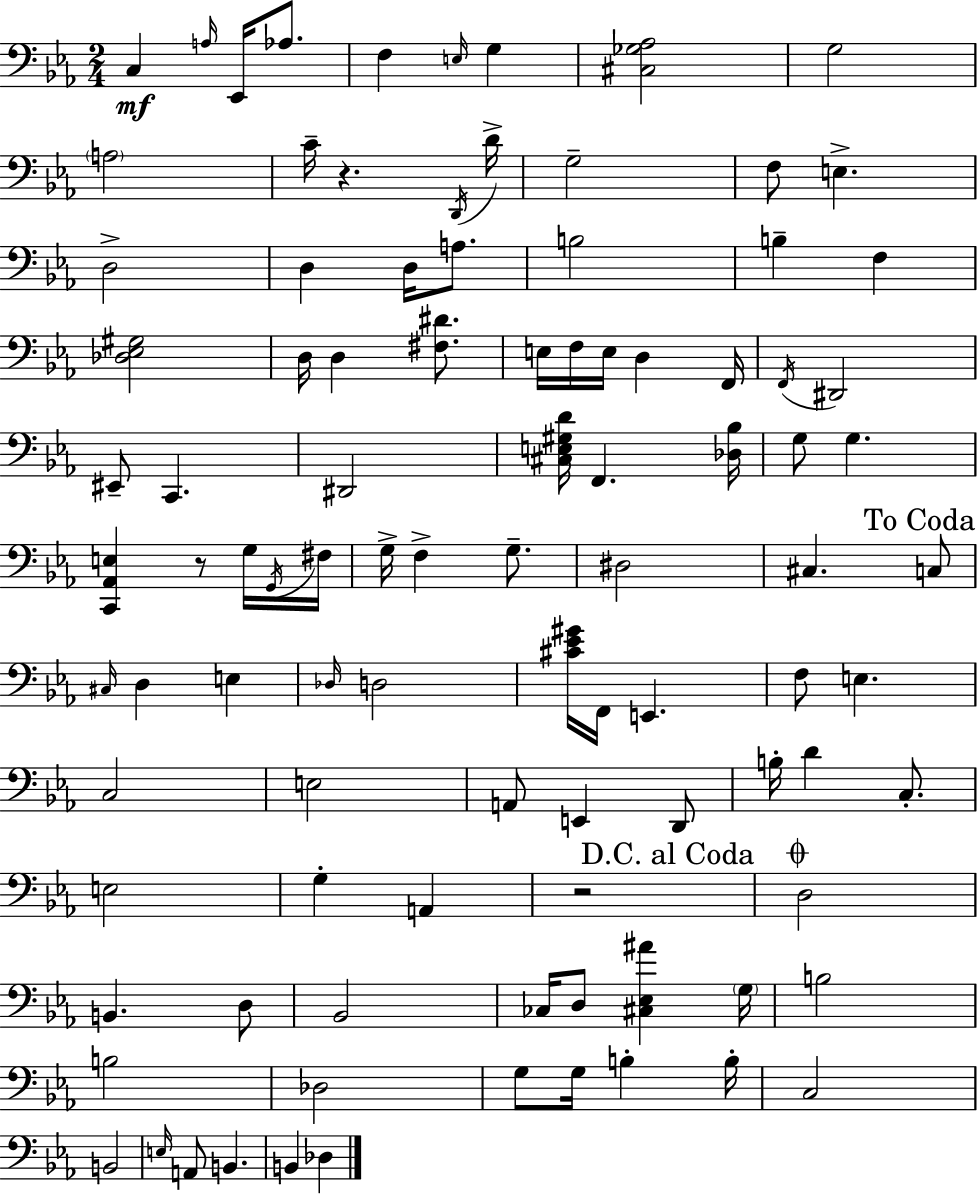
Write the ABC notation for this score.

X:1
T:
M:2/4
L:1/8
K:Cm clef=bass
!mf!C,2 {=A,/2} E,,/2 _A,3/2 | F,2 {=E,/2} G,2 | [^C,_G,A,]4 | G,4 |
=A,4 | !tenuto!C/2 z3 {/D,,/2} !accent!D/2 | !tenuto!G,4 | F, !accent!=E,3 |
!accent!D,4 | D,2 D,/2 =A,3/2 | =B,4 | !tenuto!=B,2 F,2 |
[_D,E,^G,]4 | D,/2 D,2 [^F,^D]3/2 | =E,/2 F,/2 =E,/2 D,2 F,,/2 | {/F,,/2} ^D,,4 |
!tenuto!^E,, C,,3 | ^D,,4 | [^C,=E,^G,D]/2 F,,3 [_D,B,]/2 | G, G,3 |
[C,,A,,=E,]2 z G,/2 {/G,,/2} ^F,/2 | !accent!G,/2 !accent!F,2 !tenuto!G,3/2 | ^D,4 | ^C,3 =C, "^To Coda"|
{^C,/2} D,2 =E,2 | {_D,/2} =D,4 | [^CE^G]/2 F,,/2 =E,,3 | F, =E,3 |
C,4 | =E,4 | =A,, =E,,2 D,, | .=B,/2 D2 .C,3/2 |
=E,4 | .G,2 =A,,2 | z4 "^D.C. al Coda"| !coda!D,4 |
=B,,3 D, | B,,4 | _C,/2 D, [^C,E,^A]2 G,/2 | =B,4 |
=B,4 | _D,4 | G, G,/2 .=B,2 .=B,/2 | C,4 |
=B,,4 | {=E,/2} =A,, =B,,3 | =B,,2 _D,2 |]